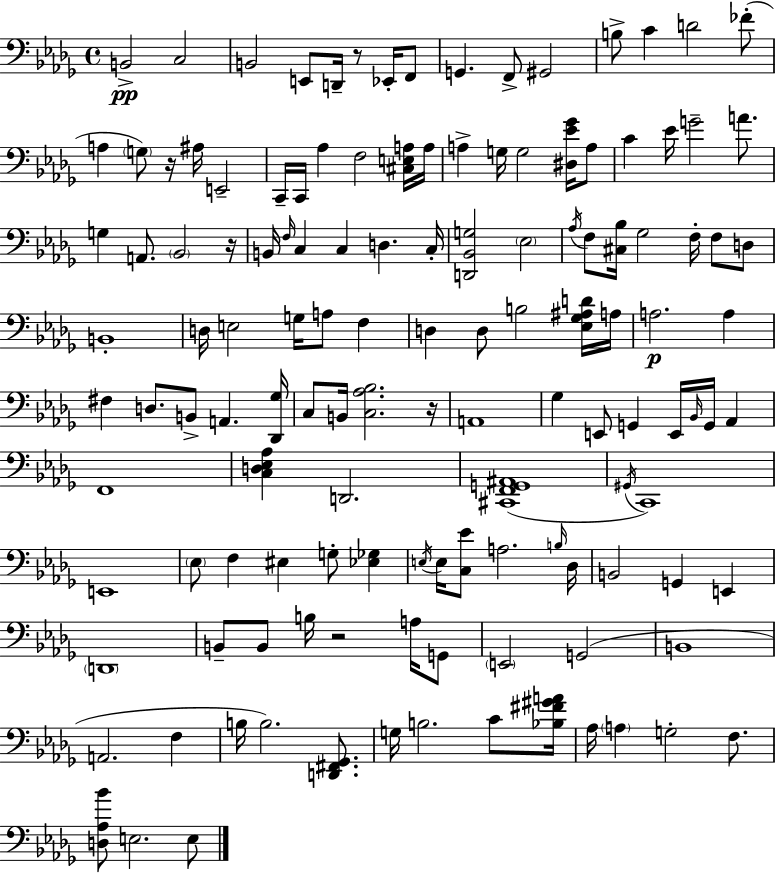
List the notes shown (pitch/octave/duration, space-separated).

B2/h C3/h B2/h E2/e D2/s R/e Eb2/s F2/e G2/q. F2/e G#2/h B3/e C4/q D4/h Fb4/e A3/q G3/e R/s A#3/s E2/h C2/s C2/s Ab3/q F3/h [C#3,E3,A3]/s A3/s A3/q G3/s G3/h [D#3,Eb4,Gb4]/s A3/e C4/q Eb4/s G4/h A4/e. G3/q A2/e. Bb2/h R/s B2/s {F3/s} C3/q C3/q D3/q. C3/s [D2,Bb2,G3]/h Eb3/h {Ab3/s} F3/e [C#3,Bb3]/s Gb3/h F3/s F3/e D3/e B2/w D3/s E3/h G3/s A3/e F3/q D3/q D3/e B3/h [Eb3,Gb3,A#3,D4]/s A3/s A3/h. A3/q F#3/q D3/e. B2/e A2/q. [Db2,Gb3]/s C3/e B2/s [C3,Ab3,Bb3]/h. R/s A2/w Gb3/q E2/e G2/q E2/s {Bb2/s} G2/s Ab2/q F2/w [C3,D3,Eb3,Ab3]/q D2/h. [C#2,F2,G2,A#2]/w {G#2/s} C2/w E2/w Eb3/e F3/q E#3/q G3/e [Eb3,Gb3]/q {E3/s} E3/s [C3,Eb4]/e A3/h. {B3/s} Db3/s B2/h G2/q E2/q D2/w B2/e B2/e B3/s R/h A3/s G2/e E2/h G2/h B2/w A2/h. F3/q B3/s B3/h. [D2,F#2,Gb2]/e. G3/s B3/h. C4/e [Bb3,F#4,G#4,A4]/s Ab3/s A3/q G3/h F3/e. [D3,Ab3,Bb4]/e E3/h. E3/e